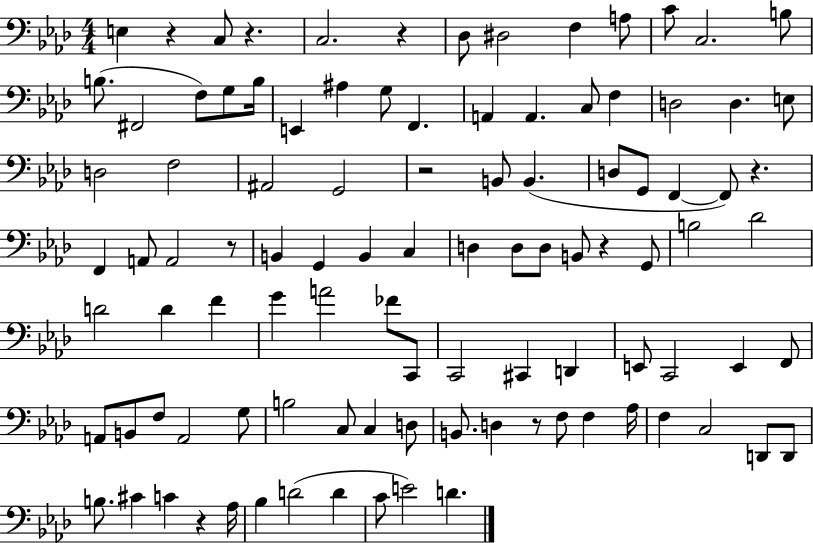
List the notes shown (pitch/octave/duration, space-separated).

E3/q R/q C3/e R/q. C3/h. R/q Db3/e D#3/h F3/q A3/e C4/e C3/h. B3/e B3/e. F#2/h F3/e G3/e B3/s E2/q A#3/q G3/e F2/q. A2/q A2/q. C3/e F3/q D3/h D3/q. E3/e D3/h F3/h A#2/h G2/h R/h B2/e B2/q. D3/e G2/e F2/q F2/e R/q. F2/q A2/e A2/h R/e B2/q G2/q B2/q C3/q D3/q D3/e D3/e B2/e R/q G2/e B3/h Db4/h D4/h D4/q F4/q G4/q A4/h Fb4/e C2/e C2/h C#2/q D2/q E2/e C2/h E2/q F2/e A2/e B2/e F3/e A2/h G3/e B3/h C3/e C3/q D3/e B2/e. D3/q R/e F3/e F3/q Ab3/s F3/q C3/h D2/e D2/e B3/e. C#4/q C4/q R/q Ab3/s Bb3/q D4/h D4/q C4/e E4/h D4/q.